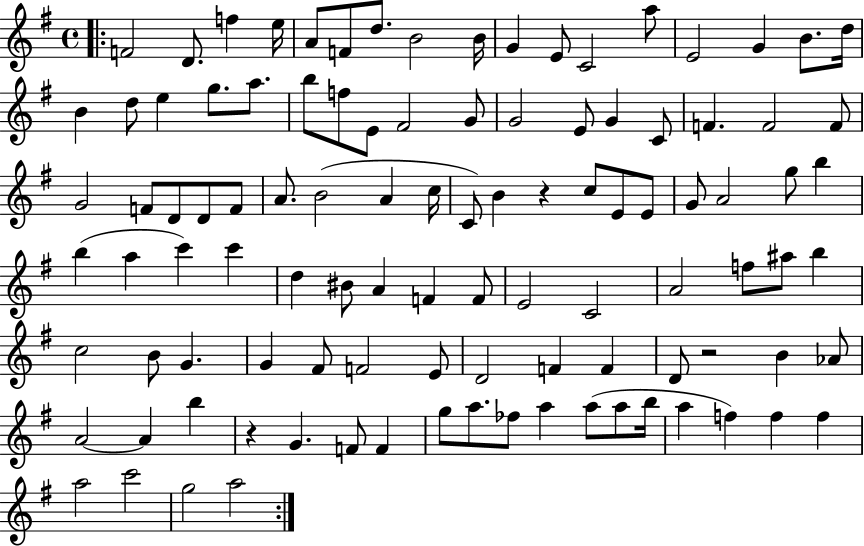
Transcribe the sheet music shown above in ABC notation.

X:1
T:
M:C
L:1/8
K:G
|: =F4 D3/2 =f2 e/2 | A =F d3/2 B4 B/2 | G2 E C4 a | E4 G2 B3/2 d/2 |
B2 d e2 g3/2 a3/2 | b =f E ^F4 G | G4 E G2 C | =F3 =F4 =F |
G4 =F D D =F | A3/2 (B4 A2 c/2 | C) B2 z2 c E E | G A4 g b2 |
(b2 a2 c'2) c'2 | d2 ^B A2 =F2 =F | E4 C4 | A4 =f ^a b2 |
c4 B G3 | G2 F =F4 E | D4 =F2 =F2 | D z4 B2 _A |
A4- A2 b2 | z2 G3 =F =F2 | g a3/2 _f a2 (a a b/2 | a2 =f2) =f2 =f2 |
a4 c'4 | g4 a4 :|